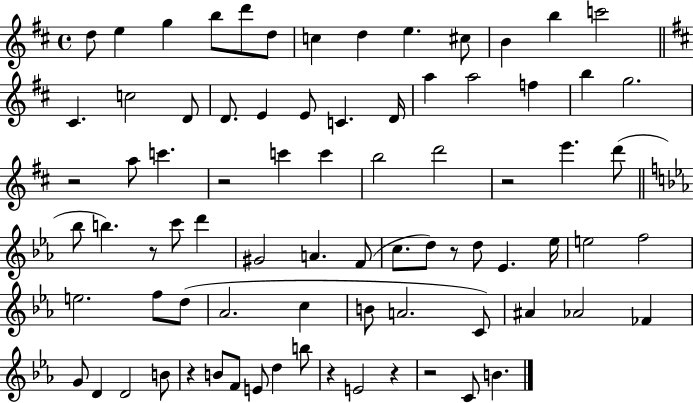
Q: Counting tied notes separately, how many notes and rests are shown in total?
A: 80